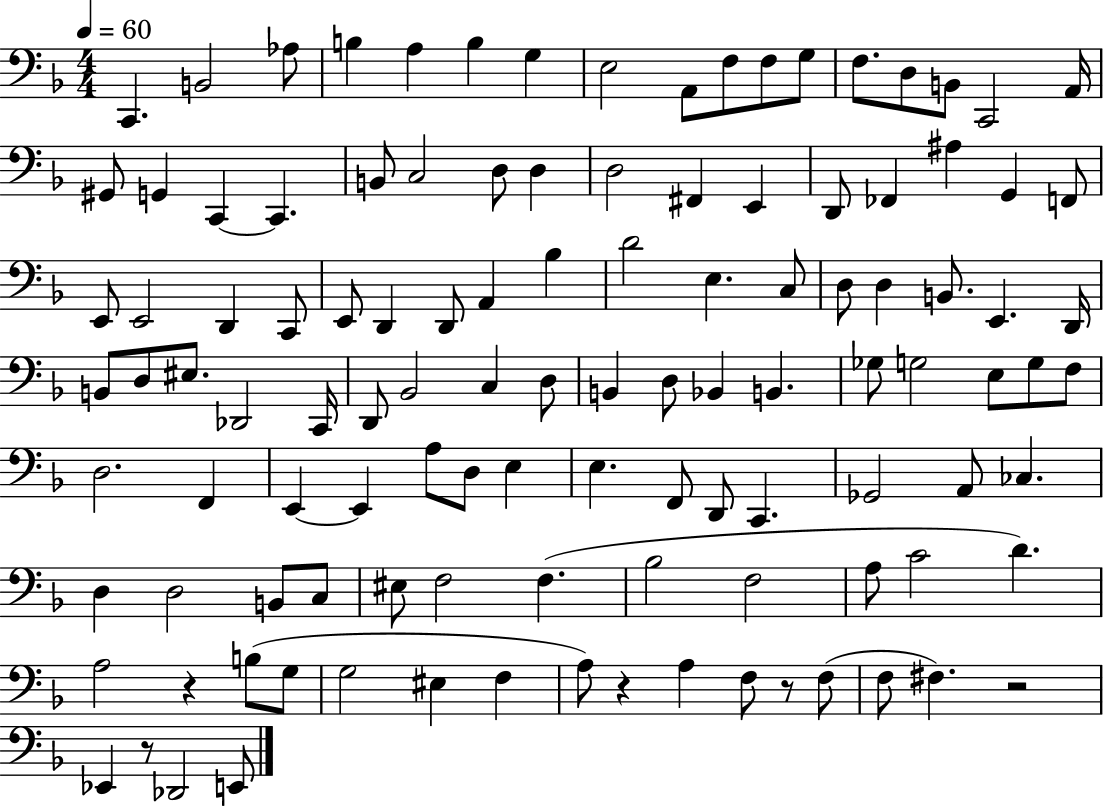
C2/q. B2/h Ab3/e B3/q A3/q B3/q G3/q E3/h A2/e F3/e F3/e G3/e F3/e. D3/e B2/e C2/h A2/s G#2/e G2/q C2/q C2/q. B2/e C3/h D3/e D3/q D3/h F#2/q E2/q D2/e Fb2/q A#3/q G2/q F2/e E2/e E2/h D2/q C2/e E2/e D2/q D2/e A2/q Bb3/q D4/h E3/q. C3/e D3/e D3/q B2/e. E2/q. D2/s B2/e D3/e E#3/e. Db2/h C2/s D2/e Bb2/h C3/q D3/e B2/q D3/e Bb2/q B2/q. Gb3/e G3/h E3/e G3/e F3/e D3/h. F2/q E2/q E2/q A3/e D3/e E3/q E3/q. F2/e D2/e C2/q. Gb2/h A2/e Cb3/q. D3/q D3/h B2/e C3/e E#3/e F3/h F3/q. Bb3/h F3/h A3/e C4/h D4/q. A3/h R/q B3/e G3/e G3/h E#3/q F3/q A3/e R/q A3/q F3/e R/e F3/e F3/e F#3/q. R/h Eb2/q R/e Db2/h E2/e